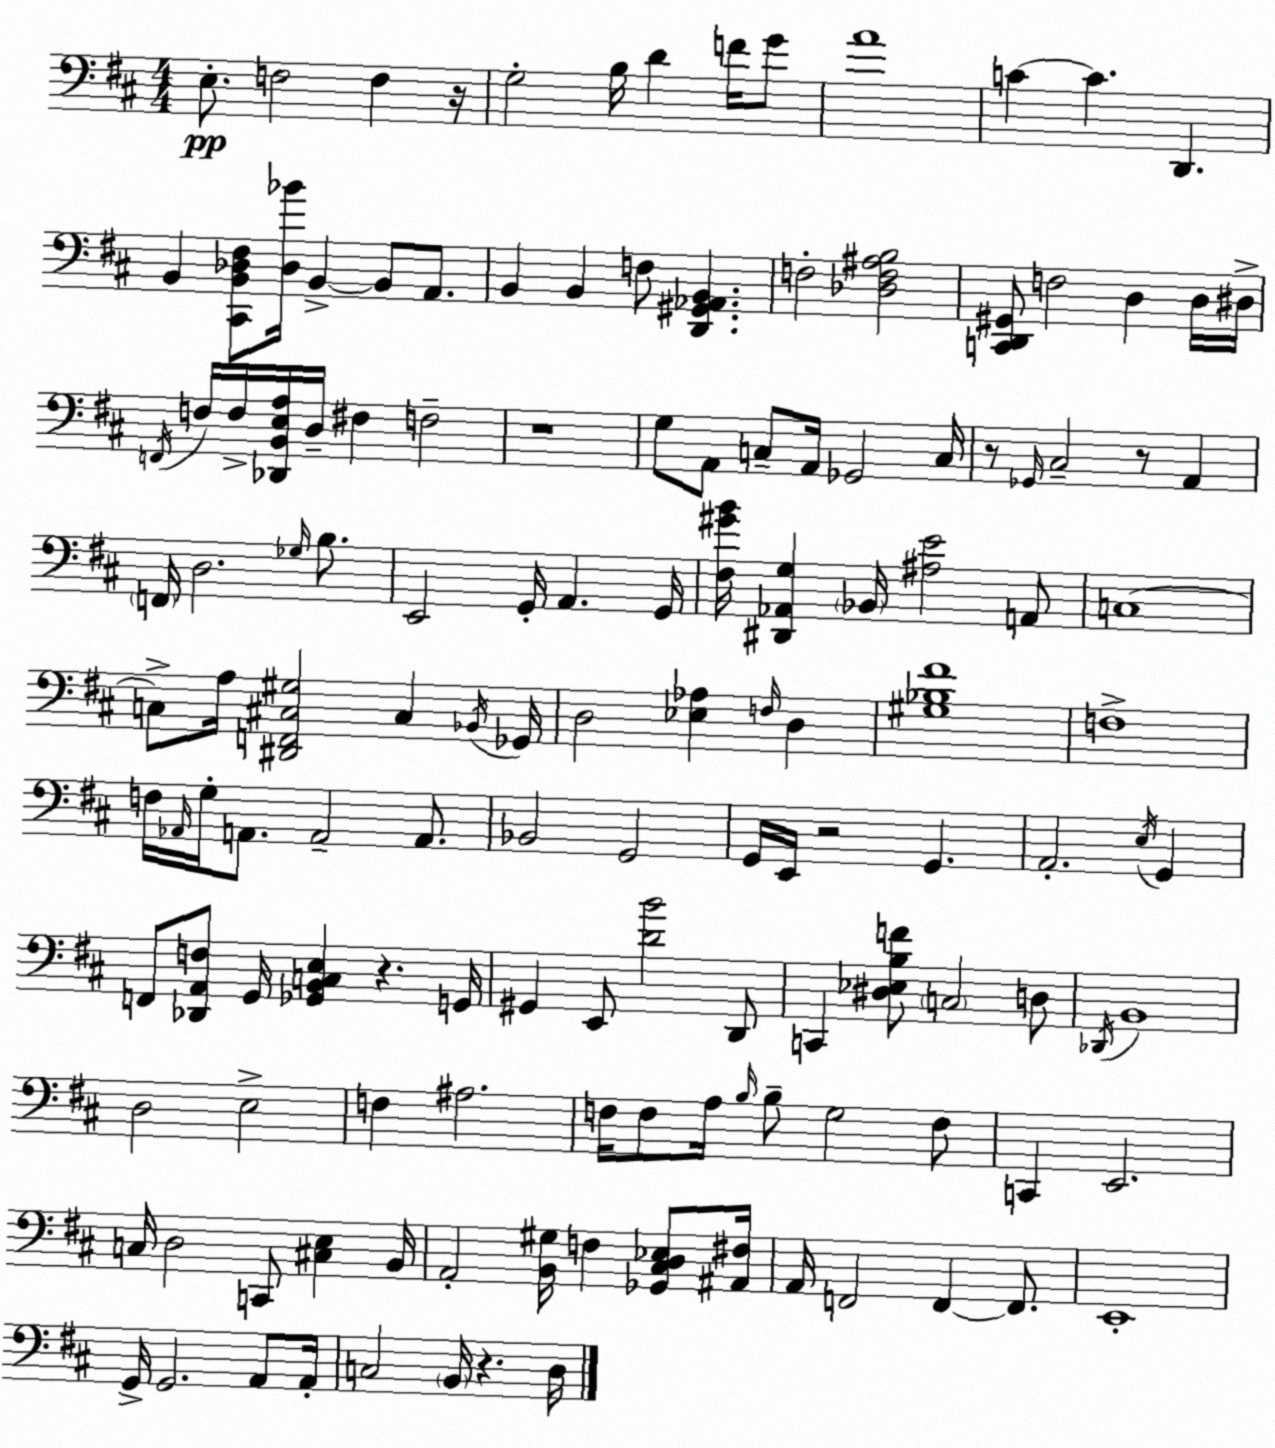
X:1
T:
M:4/4
L:1/8
K:D clef=bass
!pp!.E,3/2 =F,4 =F,2 z/2 | .G,4 B,/2 D2 =F/2 G | A8 | =C2- =C3 D,,3 |
B,,2 [C,,B,,_D,F,] [_D,_B]/2 !accent!=B,,2- =B,, A,,3/2 | B,,2 B,,2 =F, [D,,^G,,_A,,B,,]3 | .=F,4 [_D,=F,^A,B,]4 | [=C,,D,,^G,,] =F,4 D,2 D,/2 !accent!^D,/2 |
{/=F,,/2} =F,/2 !accent!=F,/2 [_D,,B,,E,A,]/2 !tenuto!=D,/2 ^F,2 !tenuto!=F,4 | z8 | G, A,, !tenuto!=C, A,,/2 _G,,4 =C,/2 | z {_G,,/2} !tenuto!C,4 z A,,2 |
=F,,/2 D,6 {_G,/2} B,3/2 | E,,4 .G,,/2 A,,3 G,,/2 | [F,^GB]/2 [^D,,_A,,=G,]2 _B,,/2 [^A,E]4 =A,, | =C,8- |
!accent!=C, A,/2 [^D,,=F,,^C,^G,]4 ^C,2 {/_B,,/2} _G,,/2 | D,4 [_E,_A,]2 {=F,/2} D,2 | [^G,_B,F]8 | !accent!=F,8 |
=F,/2 {_A,,/2} .G,/2 =A,,3/2 !tenuto!=A,,4 =A,,3/2 | _B,,4 G,,4 | G,,/2 E,,/2 z4 G,,3 | .A,,6 {/E,/2} G,,2 |
=F,, [_D,,A,,=F,] G,,/2 [_G,,B,,=C,E,]2 z3 =G,,/2 | ^G,,2 E,, [DB]4 D,, | =C,,2 [^D,_E,B,=F] =C,4 =D, | {/_D,,/2} B,,8 |
D,4 !accent!E,4 | =F,2 ^A,6 | =F,/2 =F, A,/2 {B,/2} !tenuto!B, G,4 =F, | =C,,2 E,,6 |
=C,/2 D,4 =C,, [^C,E,]2 B,,/2 | .A,,4 [B,,^G,]/2 =F,2 [_G,,C,D,_E,] [^A,,^F,]/2 | A,,/2 =F,,4 =F,,2- =F,,3/2 | .E,,8 |
!accent!G,,/2 G,,6 A,, .A,,/2 | =C,4 B,,/2 z3 D,/2 |]